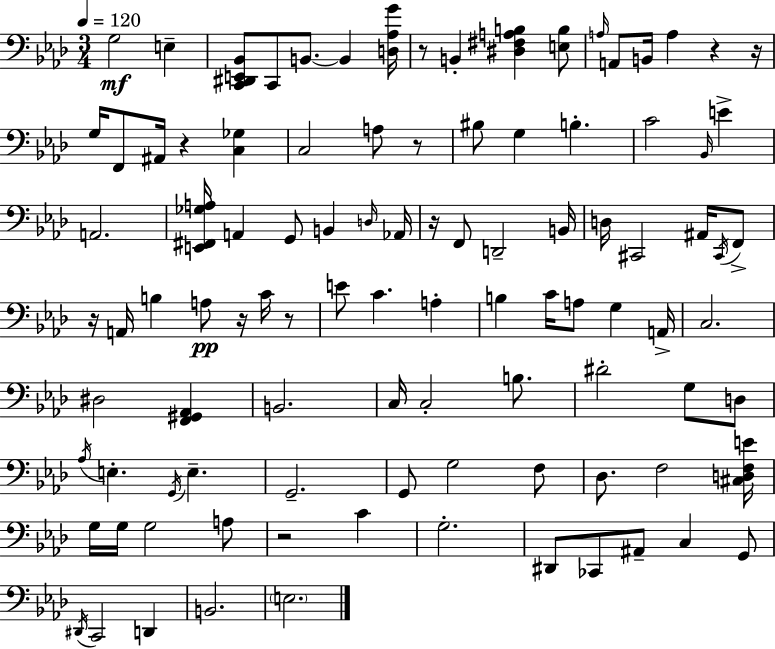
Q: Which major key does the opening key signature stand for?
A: Ab major